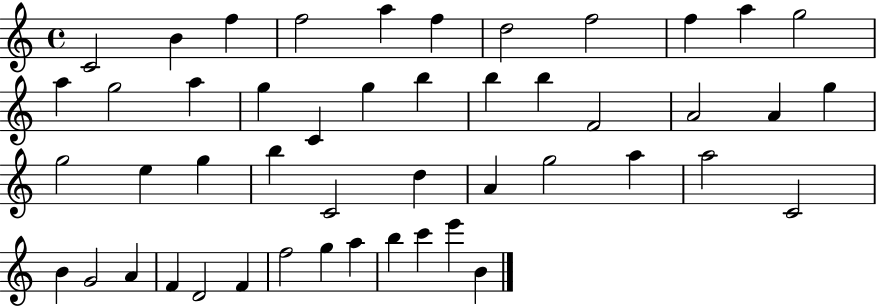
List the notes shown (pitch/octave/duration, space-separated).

C4/h B4/q F5/q F5/h A5/q F5/q D5/h F5/h F5/q A5/q G5/h A5/q G5/h A5/q G5/q C4/q G5/q B5/q B5/q B5/q F4/h A4/h A4/q G5/q G5/h E5/q G5/q B5/q C4/h D5/q A4/q G5/h A5/q A5/h C4/h B4/q G4/h A4/q F4/q D4/h F4/q F5/h G5/q A5/q B5/q C6/q E6/q B4/q